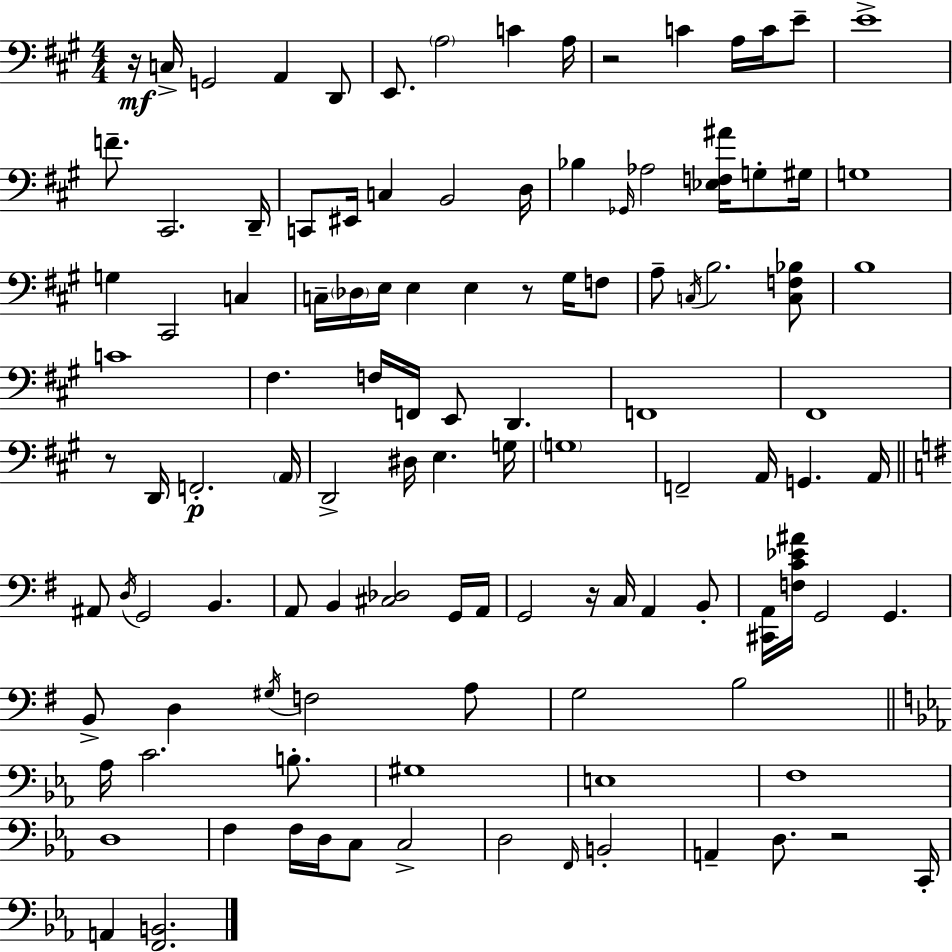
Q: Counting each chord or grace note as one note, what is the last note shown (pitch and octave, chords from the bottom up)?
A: [F2,B2]